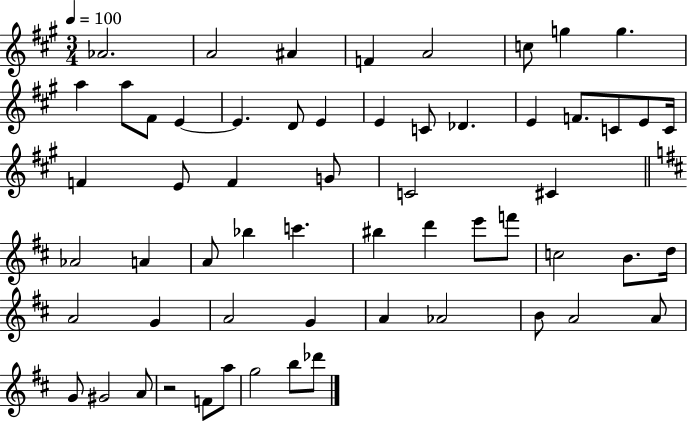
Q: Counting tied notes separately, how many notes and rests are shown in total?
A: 59